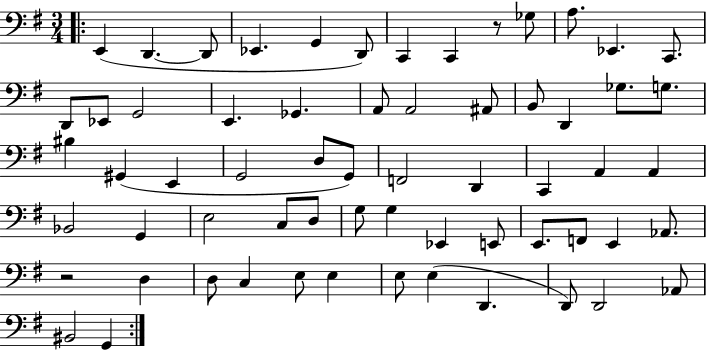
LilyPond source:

{
  \clef bass
  \numericTimeSignature
  \time 3/4
  \key g \major
  \repeat volta 2 { \bar ".|:" e,4( d,4.~ d,8 | ees,4. g,4 d,8) | c,4 c,4 r8 ges8 | a8. ees,4. c,8. | \break d,8 ees,8 g,2 | e,4. ges,4. | a,8 a,2 ais,8 | b,8 d,4 ges8. g8. | \break bis4 gis,4( e,4 | g,2 d8 g,8) | f,2 d,4 | c,4 a,4 a,4 | \break bes,2 g,4 | e2 c8 d8 | g8 g4 ees,4 e,8 | e,8. f,8 e,4 aes,8. | \break r2 d4 | d8 c4 e8 e4 | e8 e4( d,4. | d,8) d,2 aes,8 | \break bis,2 g,4 | }
}